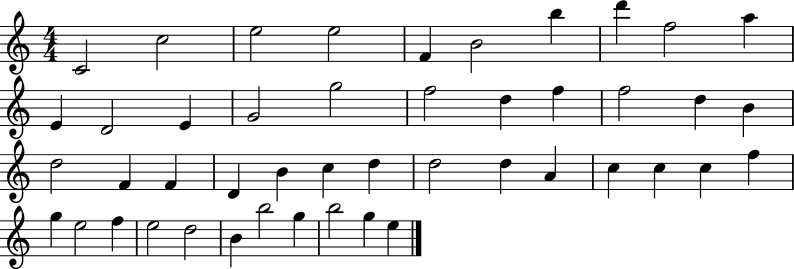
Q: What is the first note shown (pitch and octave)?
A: C4